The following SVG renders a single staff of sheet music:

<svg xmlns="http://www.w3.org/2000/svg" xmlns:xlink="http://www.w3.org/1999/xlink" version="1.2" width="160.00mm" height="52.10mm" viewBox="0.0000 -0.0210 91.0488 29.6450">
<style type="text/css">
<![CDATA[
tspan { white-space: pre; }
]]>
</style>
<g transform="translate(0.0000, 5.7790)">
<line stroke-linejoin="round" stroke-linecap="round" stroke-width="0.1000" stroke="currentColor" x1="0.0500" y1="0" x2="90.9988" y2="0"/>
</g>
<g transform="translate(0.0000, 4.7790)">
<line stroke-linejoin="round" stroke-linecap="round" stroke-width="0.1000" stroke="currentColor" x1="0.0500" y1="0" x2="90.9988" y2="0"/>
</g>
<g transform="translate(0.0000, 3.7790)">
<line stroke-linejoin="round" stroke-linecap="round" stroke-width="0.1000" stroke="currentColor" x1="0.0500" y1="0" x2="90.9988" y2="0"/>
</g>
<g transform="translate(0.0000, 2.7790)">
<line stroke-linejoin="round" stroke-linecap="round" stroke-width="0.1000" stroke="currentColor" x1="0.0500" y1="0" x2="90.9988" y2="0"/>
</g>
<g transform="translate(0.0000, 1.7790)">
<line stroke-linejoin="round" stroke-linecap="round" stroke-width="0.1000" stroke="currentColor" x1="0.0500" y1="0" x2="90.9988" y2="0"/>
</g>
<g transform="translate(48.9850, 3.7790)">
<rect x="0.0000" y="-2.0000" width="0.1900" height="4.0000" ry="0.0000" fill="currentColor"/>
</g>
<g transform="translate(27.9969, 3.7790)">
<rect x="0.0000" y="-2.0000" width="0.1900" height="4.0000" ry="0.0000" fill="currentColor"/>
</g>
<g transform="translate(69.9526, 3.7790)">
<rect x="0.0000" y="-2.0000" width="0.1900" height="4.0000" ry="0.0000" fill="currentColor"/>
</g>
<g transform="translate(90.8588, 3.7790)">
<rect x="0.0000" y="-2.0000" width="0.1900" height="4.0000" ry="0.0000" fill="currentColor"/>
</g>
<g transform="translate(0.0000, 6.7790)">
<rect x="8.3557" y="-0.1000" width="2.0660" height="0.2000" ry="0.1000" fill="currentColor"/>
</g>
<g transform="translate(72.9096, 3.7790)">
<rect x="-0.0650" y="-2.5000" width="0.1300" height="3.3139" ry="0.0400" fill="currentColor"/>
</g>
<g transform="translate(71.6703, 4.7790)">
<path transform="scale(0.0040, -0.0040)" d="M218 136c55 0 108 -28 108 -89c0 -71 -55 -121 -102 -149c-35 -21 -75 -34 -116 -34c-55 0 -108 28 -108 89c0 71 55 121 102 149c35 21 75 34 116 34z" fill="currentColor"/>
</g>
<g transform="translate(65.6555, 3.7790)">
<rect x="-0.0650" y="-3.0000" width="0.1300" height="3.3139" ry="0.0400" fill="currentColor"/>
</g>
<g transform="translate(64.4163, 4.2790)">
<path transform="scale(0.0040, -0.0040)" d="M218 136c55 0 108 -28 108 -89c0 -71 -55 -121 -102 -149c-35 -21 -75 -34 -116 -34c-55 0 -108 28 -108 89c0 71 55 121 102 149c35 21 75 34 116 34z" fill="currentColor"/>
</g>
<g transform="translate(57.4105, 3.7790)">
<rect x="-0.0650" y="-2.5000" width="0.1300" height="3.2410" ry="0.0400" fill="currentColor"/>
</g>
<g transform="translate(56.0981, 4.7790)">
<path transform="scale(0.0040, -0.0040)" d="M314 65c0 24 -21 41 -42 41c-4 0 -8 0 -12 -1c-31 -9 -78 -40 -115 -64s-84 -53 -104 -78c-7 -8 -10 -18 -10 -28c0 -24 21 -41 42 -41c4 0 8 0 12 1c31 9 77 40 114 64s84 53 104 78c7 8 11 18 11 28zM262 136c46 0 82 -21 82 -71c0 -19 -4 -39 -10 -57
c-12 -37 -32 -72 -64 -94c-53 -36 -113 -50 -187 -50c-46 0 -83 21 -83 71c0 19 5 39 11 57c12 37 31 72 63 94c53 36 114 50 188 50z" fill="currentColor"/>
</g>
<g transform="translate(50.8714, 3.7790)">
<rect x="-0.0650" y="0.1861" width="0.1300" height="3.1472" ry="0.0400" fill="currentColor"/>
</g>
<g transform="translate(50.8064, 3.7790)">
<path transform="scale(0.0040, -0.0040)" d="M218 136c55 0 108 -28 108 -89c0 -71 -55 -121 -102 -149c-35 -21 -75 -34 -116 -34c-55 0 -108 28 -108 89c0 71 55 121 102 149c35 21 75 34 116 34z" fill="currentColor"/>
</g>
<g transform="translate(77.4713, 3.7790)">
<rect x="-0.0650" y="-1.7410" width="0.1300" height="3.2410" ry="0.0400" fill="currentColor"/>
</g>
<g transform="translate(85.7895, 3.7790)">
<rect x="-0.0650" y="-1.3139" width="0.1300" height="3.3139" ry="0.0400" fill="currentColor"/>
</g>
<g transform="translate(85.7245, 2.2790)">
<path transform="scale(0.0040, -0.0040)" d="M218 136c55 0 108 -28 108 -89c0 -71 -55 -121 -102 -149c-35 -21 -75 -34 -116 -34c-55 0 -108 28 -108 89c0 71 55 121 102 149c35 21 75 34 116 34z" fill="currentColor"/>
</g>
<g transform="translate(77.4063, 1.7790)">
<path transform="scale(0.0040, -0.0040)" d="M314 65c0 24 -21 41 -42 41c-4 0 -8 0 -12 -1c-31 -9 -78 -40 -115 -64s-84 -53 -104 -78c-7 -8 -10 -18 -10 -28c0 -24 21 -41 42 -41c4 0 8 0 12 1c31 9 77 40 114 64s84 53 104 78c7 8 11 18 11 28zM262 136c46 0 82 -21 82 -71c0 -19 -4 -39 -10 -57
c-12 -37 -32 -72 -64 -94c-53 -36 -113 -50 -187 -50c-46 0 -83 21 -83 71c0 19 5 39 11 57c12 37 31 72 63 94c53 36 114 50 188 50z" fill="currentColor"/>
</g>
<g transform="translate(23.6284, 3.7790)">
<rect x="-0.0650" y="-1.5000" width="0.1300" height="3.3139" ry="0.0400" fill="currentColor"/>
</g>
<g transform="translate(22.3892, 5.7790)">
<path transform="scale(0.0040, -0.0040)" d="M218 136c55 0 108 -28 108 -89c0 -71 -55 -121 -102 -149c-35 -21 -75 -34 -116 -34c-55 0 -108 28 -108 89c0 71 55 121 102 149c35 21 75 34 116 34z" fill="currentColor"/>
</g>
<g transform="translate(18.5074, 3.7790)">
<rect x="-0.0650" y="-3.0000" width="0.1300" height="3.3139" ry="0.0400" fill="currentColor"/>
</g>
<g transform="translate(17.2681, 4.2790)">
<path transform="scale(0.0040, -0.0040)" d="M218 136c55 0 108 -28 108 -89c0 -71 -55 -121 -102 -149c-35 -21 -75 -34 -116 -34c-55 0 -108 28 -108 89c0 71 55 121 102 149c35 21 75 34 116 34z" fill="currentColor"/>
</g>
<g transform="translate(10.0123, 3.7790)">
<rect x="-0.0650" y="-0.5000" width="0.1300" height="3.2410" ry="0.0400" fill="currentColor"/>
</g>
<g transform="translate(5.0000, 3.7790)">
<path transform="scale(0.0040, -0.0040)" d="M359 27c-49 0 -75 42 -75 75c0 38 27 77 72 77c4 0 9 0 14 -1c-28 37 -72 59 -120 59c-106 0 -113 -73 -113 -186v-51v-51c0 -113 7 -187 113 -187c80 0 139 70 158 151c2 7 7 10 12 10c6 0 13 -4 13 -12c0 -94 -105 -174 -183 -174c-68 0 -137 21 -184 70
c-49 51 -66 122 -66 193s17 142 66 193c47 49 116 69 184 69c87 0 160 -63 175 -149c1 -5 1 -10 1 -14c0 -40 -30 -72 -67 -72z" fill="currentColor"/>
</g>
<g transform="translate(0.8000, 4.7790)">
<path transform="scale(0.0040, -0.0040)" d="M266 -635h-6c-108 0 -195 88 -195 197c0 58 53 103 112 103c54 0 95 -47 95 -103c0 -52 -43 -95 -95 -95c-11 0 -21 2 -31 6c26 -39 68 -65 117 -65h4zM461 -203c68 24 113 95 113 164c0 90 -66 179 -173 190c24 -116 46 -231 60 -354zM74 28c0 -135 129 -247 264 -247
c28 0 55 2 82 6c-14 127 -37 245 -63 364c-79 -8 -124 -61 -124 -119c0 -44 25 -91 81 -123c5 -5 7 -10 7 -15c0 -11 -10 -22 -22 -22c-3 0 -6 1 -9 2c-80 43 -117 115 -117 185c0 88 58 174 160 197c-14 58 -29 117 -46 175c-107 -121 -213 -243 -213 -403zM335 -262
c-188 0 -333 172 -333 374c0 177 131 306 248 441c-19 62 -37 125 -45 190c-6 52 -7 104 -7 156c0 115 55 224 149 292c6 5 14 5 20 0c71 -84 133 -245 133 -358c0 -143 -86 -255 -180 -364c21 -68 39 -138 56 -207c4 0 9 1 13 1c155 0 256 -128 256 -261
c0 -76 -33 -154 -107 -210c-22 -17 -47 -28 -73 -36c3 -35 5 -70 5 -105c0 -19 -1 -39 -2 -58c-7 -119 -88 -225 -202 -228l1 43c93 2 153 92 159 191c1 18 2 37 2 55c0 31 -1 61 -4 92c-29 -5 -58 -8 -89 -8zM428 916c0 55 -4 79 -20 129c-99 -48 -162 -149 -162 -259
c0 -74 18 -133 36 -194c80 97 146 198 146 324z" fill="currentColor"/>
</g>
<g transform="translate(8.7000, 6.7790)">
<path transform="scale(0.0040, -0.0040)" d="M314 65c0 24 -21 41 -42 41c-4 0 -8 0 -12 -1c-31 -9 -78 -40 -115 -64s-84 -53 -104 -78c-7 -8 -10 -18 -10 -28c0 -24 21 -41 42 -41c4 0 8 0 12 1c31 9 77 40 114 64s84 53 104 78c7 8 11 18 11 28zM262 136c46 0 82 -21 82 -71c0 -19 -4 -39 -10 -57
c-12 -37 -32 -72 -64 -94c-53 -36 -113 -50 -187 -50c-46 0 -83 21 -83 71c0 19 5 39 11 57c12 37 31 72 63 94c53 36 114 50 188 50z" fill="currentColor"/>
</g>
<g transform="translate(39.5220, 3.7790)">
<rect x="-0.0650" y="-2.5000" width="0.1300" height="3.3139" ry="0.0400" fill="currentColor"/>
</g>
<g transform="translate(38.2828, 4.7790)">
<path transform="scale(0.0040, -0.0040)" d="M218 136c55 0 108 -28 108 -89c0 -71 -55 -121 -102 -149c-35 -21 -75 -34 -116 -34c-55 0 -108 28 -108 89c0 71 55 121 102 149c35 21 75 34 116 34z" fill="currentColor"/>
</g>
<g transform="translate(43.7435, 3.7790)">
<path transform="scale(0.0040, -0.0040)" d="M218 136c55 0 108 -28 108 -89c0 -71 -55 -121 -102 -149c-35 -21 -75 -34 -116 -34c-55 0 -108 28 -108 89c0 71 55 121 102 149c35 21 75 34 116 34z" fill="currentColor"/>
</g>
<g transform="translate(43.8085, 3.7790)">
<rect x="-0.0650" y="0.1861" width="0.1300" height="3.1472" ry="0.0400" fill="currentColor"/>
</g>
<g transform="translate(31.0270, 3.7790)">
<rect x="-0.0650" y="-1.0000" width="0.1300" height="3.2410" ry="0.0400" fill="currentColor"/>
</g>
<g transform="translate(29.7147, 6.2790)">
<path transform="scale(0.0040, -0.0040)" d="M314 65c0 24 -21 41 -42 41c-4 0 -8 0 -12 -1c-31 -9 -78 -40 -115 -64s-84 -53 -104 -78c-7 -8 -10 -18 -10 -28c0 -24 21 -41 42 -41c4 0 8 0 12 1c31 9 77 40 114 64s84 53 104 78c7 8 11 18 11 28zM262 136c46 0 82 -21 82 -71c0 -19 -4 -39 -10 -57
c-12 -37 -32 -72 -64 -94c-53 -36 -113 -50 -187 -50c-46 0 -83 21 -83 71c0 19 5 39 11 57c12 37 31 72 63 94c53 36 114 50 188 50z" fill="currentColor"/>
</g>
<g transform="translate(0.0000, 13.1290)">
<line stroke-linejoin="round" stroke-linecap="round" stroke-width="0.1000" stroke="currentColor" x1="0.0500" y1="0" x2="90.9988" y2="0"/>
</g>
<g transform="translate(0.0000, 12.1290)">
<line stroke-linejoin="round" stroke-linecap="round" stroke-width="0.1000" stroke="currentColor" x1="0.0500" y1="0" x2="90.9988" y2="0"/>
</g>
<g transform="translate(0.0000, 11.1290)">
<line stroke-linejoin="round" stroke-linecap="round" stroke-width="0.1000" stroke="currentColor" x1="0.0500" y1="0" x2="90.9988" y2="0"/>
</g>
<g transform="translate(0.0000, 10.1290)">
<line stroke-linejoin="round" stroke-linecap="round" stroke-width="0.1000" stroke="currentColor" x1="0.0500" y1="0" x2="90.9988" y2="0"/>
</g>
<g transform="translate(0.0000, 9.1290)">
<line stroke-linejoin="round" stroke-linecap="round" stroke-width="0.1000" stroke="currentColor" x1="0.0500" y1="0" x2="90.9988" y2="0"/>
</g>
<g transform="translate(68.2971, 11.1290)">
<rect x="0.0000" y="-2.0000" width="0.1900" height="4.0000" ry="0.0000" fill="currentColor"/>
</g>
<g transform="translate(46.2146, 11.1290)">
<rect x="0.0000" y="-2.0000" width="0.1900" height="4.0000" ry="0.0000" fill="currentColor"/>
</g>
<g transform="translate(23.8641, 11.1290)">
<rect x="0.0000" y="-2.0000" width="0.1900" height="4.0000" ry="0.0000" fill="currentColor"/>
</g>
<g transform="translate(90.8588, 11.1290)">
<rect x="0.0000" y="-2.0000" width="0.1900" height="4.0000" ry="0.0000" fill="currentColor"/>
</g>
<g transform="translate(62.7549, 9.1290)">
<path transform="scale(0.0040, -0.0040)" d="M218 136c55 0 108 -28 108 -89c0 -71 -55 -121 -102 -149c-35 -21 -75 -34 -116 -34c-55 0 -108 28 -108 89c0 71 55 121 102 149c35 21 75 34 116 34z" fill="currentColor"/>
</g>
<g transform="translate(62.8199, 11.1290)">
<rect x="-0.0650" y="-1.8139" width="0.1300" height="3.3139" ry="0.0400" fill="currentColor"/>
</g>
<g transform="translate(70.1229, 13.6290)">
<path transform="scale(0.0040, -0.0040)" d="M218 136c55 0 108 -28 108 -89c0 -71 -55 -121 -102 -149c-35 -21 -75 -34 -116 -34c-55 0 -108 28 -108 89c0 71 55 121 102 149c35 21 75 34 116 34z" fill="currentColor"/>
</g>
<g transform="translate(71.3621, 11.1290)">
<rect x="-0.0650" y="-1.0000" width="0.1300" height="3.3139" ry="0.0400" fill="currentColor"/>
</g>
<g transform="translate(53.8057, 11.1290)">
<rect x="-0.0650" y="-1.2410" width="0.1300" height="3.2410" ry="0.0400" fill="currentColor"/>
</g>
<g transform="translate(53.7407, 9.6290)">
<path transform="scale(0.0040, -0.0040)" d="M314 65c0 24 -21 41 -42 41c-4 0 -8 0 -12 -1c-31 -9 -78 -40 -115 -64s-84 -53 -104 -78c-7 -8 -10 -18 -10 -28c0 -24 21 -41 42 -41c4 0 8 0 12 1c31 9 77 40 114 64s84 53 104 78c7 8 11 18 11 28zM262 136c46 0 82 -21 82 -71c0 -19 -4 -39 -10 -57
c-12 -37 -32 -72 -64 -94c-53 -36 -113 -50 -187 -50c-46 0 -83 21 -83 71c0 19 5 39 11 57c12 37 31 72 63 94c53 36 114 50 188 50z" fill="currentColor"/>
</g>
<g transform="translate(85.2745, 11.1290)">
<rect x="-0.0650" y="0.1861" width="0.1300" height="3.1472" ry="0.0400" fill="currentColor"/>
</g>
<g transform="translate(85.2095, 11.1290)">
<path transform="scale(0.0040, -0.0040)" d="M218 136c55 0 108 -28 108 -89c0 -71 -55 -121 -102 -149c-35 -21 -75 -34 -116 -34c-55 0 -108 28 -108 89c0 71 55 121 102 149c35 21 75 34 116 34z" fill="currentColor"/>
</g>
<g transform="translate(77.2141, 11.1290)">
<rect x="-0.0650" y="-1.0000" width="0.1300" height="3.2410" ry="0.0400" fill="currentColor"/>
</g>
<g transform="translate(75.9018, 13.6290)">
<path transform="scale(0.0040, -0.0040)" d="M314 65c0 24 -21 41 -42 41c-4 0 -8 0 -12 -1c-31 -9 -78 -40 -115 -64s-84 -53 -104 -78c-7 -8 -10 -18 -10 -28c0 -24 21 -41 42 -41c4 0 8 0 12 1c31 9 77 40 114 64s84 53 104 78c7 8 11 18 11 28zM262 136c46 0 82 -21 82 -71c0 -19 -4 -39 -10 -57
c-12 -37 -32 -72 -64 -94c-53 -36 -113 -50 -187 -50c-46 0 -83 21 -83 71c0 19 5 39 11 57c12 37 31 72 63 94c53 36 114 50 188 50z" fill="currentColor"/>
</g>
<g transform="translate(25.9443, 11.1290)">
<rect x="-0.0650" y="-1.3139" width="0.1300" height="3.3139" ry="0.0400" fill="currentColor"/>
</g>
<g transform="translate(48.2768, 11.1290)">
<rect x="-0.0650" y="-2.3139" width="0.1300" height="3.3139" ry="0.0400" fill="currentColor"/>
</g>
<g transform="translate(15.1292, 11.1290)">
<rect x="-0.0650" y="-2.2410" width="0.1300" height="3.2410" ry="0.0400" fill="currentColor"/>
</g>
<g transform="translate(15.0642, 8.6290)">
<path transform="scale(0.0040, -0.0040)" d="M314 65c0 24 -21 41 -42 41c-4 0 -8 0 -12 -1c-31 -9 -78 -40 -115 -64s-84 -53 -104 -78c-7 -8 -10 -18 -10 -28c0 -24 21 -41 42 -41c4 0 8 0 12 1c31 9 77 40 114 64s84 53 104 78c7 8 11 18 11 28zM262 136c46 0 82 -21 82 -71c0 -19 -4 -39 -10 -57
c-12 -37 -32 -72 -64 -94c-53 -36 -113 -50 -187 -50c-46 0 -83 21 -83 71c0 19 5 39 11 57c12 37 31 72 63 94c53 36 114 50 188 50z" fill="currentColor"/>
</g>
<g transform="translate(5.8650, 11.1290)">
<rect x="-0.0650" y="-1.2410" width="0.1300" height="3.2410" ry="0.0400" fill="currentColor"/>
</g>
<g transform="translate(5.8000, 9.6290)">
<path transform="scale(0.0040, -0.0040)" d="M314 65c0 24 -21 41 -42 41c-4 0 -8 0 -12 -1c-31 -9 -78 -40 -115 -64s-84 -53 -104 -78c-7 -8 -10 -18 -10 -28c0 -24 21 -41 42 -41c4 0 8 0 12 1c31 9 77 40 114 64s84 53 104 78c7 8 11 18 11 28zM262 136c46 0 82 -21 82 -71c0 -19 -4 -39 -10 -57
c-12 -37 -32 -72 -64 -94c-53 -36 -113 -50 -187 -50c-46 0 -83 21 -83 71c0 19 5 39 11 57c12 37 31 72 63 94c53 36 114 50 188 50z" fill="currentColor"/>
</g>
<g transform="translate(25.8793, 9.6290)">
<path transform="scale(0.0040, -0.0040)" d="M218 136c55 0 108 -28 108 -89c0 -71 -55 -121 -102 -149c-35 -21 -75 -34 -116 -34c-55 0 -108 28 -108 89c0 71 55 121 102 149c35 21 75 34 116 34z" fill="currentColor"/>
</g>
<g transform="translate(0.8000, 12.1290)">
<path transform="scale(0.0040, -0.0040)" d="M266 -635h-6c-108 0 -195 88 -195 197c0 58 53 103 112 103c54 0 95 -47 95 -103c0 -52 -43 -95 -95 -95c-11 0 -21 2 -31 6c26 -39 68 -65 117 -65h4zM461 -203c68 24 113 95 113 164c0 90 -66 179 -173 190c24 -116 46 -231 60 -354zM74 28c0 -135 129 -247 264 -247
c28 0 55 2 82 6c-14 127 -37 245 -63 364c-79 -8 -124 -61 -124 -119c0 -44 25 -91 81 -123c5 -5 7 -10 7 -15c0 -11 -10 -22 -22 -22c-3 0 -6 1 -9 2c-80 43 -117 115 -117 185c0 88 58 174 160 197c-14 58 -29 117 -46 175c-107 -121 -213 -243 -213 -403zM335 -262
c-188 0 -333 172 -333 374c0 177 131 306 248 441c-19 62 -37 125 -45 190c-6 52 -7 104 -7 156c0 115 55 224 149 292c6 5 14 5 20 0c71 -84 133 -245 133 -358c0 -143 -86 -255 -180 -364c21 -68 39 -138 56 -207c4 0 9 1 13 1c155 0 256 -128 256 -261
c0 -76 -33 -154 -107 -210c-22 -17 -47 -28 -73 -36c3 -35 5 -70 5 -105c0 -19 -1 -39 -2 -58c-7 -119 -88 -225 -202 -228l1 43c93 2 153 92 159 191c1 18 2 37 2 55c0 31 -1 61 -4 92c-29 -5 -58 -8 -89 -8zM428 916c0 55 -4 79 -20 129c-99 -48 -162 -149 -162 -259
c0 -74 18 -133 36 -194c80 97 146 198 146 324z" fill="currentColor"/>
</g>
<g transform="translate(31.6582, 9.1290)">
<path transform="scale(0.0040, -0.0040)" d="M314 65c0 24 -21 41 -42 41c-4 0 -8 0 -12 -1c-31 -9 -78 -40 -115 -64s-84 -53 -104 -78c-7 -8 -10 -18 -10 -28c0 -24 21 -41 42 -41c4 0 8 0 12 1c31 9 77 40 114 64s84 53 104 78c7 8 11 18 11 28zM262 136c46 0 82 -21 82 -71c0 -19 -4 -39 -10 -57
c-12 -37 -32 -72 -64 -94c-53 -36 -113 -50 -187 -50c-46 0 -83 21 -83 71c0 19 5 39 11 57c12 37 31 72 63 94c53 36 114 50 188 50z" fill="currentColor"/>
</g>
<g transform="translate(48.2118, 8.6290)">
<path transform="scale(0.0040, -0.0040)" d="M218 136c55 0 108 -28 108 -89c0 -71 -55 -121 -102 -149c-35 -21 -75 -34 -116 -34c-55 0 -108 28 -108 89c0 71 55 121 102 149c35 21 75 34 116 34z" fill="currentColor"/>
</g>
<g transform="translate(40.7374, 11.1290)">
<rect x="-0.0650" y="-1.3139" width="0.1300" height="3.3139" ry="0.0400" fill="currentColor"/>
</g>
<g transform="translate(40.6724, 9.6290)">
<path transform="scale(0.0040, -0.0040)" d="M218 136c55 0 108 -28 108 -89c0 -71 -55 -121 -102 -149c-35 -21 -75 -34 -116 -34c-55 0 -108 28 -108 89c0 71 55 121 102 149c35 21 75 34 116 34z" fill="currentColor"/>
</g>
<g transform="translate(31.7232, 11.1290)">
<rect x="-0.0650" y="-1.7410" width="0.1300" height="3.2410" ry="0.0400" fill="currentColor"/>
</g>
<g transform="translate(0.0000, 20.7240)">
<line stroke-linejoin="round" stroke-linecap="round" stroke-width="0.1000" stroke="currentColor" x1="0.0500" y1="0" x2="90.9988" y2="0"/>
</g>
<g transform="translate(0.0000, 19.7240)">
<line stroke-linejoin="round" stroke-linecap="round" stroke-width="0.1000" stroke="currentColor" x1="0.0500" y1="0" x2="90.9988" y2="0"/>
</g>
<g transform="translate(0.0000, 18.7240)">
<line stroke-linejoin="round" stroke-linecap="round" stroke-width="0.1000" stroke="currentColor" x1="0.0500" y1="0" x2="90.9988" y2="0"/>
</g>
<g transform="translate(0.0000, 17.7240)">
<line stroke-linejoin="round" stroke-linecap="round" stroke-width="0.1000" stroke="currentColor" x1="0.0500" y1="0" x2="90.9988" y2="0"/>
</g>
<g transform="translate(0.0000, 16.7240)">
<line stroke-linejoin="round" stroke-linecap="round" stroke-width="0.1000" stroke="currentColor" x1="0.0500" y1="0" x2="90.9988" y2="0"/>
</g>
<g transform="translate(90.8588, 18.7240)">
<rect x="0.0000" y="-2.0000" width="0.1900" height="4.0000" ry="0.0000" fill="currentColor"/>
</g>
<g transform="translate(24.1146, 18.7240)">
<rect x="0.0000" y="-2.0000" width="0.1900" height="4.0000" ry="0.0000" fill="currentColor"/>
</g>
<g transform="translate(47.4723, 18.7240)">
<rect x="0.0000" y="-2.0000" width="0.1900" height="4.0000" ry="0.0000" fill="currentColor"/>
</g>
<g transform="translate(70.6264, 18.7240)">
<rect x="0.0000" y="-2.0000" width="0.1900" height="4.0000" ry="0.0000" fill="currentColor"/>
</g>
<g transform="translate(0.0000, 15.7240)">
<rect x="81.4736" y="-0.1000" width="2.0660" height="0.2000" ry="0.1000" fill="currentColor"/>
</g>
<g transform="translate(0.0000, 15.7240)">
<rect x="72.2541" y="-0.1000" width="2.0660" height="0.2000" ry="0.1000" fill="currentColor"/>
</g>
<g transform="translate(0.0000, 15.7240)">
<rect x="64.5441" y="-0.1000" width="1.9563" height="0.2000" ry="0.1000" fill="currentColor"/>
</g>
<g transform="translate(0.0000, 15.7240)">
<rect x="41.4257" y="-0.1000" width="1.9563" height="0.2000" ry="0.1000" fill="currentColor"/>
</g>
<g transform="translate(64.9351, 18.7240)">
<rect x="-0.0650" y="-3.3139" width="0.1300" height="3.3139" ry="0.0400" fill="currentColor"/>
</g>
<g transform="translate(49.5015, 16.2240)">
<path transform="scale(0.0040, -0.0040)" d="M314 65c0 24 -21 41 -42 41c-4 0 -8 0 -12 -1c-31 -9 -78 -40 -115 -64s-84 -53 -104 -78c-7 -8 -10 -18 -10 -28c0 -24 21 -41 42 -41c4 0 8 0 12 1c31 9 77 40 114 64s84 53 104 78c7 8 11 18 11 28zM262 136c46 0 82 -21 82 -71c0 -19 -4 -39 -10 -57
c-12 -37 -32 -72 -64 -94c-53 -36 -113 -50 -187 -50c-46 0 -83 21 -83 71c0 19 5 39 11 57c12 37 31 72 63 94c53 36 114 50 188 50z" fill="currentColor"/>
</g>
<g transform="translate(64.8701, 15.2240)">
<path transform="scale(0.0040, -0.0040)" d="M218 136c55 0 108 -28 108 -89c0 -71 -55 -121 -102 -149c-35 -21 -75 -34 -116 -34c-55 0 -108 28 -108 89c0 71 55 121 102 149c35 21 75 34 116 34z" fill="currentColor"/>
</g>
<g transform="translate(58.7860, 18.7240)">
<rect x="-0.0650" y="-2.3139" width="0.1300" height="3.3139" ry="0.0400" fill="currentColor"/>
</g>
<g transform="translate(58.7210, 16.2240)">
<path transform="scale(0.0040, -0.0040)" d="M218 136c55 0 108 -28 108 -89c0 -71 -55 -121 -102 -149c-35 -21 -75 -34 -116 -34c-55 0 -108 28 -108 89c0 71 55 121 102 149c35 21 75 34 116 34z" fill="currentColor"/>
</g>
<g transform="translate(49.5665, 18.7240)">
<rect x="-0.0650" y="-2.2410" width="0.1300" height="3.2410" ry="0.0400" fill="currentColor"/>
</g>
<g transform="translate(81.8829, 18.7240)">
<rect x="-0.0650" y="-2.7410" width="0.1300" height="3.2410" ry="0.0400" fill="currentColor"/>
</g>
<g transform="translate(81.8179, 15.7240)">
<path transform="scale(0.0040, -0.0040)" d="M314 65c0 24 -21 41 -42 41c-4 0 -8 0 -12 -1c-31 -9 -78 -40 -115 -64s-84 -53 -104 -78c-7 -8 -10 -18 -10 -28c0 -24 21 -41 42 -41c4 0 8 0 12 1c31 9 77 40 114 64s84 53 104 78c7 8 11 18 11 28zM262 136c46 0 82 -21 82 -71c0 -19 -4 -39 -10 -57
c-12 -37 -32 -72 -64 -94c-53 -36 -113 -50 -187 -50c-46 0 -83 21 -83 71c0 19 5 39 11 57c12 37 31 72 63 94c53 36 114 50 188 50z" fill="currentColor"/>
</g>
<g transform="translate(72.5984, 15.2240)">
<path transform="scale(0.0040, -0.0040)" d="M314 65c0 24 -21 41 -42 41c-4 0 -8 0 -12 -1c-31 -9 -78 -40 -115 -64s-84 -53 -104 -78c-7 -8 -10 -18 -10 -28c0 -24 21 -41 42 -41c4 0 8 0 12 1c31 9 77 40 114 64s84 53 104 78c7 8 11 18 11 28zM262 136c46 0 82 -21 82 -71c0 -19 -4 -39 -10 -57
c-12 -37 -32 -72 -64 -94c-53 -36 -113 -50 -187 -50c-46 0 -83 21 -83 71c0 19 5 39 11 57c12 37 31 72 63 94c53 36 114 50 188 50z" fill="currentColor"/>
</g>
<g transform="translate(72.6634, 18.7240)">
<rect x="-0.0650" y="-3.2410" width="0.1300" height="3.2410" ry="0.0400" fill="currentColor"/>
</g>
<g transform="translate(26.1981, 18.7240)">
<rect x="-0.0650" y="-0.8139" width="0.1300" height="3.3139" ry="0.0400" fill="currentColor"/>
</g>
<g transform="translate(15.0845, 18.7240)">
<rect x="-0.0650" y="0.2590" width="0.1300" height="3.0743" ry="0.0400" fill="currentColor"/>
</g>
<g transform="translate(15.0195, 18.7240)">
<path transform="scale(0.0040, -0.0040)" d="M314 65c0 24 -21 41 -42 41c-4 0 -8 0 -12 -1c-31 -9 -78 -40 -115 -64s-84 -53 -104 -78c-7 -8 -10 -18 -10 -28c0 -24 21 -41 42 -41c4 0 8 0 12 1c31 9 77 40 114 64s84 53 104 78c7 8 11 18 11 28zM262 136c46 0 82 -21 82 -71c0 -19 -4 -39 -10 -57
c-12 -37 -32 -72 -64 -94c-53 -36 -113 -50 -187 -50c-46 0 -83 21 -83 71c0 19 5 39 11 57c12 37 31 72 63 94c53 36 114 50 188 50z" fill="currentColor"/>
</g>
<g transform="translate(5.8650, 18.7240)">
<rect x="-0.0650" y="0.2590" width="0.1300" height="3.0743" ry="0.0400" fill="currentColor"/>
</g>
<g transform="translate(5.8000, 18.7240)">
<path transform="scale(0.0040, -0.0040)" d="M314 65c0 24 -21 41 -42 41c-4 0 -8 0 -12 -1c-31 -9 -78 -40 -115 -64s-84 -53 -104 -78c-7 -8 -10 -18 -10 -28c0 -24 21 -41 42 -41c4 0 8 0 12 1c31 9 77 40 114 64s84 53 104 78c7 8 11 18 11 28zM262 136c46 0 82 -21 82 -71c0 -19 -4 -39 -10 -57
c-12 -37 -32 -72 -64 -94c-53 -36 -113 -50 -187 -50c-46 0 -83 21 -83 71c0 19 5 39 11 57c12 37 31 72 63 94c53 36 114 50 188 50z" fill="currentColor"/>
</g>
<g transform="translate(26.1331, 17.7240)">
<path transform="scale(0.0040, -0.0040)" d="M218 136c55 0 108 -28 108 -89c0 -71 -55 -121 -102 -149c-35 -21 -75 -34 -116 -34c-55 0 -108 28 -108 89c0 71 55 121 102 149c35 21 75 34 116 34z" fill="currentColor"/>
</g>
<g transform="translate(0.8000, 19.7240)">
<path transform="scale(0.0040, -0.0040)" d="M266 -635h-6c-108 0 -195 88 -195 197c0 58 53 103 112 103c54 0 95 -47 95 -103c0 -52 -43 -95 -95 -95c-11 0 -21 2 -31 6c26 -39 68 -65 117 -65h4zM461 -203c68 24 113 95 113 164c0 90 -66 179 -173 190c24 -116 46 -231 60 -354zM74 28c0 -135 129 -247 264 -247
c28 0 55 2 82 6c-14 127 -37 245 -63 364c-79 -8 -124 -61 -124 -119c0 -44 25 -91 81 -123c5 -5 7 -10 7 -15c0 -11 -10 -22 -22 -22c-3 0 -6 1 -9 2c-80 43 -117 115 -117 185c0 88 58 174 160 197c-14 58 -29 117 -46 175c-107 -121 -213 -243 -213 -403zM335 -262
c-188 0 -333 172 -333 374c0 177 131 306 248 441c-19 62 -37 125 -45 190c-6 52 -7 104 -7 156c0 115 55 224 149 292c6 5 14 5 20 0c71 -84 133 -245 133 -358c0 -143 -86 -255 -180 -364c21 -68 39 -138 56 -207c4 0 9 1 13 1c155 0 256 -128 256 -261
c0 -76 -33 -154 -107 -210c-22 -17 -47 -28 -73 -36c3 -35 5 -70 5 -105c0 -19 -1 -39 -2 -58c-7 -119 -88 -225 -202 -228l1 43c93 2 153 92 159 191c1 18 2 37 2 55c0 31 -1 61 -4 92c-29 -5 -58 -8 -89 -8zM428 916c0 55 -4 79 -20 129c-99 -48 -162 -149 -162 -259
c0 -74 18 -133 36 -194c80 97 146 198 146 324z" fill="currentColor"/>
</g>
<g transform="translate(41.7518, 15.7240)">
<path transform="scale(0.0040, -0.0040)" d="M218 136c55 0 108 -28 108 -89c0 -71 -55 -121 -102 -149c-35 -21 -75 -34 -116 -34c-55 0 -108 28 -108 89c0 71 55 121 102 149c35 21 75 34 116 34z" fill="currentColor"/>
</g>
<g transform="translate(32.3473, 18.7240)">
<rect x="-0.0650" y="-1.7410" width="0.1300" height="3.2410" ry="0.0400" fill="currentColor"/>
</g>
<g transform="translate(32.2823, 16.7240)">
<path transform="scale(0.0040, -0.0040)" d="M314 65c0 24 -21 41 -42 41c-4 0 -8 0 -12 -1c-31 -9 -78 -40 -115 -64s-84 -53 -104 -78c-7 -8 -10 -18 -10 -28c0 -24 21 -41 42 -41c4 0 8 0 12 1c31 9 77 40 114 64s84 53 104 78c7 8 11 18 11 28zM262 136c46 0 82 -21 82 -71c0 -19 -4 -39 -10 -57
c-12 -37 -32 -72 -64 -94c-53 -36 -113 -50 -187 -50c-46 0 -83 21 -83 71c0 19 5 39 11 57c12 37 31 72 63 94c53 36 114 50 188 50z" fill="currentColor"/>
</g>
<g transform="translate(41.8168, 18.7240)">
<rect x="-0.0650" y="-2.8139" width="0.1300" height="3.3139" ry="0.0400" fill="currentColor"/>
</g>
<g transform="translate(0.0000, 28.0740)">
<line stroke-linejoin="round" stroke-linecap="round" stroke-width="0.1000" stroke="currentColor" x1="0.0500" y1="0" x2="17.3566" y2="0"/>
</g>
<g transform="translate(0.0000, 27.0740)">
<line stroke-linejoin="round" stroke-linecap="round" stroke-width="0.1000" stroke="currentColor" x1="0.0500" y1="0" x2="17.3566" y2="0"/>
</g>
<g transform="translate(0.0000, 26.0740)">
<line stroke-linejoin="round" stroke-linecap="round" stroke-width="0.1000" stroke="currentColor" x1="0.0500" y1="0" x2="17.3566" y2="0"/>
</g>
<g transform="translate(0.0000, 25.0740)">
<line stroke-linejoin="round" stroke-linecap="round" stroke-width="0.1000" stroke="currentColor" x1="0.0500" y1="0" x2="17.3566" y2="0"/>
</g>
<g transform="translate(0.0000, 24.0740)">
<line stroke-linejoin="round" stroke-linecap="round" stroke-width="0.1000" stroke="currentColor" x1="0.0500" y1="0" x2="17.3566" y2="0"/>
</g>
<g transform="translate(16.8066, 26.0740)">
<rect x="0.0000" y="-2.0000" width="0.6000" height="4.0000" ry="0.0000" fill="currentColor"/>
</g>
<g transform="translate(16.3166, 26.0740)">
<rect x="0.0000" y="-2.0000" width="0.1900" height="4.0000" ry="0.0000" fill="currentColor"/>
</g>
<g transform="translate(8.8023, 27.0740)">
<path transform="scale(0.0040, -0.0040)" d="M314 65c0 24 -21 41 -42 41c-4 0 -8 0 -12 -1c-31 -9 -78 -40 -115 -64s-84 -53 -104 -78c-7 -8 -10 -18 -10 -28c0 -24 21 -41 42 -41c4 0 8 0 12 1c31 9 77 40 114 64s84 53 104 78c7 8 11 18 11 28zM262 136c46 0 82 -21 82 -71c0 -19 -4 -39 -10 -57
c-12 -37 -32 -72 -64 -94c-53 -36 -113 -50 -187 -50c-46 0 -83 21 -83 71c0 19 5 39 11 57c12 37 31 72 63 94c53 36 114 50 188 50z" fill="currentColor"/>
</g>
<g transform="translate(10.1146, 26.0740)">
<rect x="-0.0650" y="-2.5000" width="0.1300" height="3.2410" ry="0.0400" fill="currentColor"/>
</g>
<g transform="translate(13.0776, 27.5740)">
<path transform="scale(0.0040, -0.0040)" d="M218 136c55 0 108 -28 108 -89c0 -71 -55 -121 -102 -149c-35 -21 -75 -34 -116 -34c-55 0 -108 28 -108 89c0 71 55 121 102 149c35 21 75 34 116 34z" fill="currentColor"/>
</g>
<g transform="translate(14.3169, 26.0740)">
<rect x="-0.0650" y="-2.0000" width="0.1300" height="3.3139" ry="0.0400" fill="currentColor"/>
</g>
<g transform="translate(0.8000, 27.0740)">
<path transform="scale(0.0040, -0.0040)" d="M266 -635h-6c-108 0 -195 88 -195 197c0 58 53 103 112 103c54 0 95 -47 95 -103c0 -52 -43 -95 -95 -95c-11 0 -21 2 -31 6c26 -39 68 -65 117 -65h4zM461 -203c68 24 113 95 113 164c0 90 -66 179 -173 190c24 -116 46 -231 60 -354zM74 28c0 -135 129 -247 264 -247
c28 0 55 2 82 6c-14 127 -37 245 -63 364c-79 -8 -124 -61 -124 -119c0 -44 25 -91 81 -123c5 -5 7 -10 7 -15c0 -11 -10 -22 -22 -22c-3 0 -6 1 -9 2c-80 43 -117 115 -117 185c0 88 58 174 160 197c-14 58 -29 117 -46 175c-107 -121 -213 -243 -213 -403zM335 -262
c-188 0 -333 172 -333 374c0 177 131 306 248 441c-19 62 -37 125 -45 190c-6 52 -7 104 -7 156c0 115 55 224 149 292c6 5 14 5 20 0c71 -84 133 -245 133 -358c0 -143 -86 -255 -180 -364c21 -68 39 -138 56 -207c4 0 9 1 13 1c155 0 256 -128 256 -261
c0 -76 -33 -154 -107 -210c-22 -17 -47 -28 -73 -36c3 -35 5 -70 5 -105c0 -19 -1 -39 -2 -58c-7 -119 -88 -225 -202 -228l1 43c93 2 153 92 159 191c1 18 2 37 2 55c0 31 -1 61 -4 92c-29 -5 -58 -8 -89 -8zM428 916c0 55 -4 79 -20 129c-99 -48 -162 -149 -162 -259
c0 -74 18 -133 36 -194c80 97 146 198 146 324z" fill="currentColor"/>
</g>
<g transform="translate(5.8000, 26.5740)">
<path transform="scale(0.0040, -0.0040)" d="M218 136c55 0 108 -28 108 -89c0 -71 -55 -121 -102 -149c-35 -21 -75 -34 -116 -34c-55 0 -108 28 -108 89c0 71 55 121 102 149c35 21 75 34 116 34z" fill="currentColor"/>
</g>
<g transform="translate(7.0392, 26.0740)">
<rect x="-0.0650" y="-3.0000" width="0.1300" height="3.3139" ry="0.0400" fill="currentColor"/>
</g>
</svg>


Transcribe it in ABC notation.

X:1
T:
M:C
L:1/8
K:C
C4 A2 E2 | D4 G2 B2 | B2 G4 A2 | G2 f4 e2 |
e4 g4 | e2 f4 e2 | g2 e4 f2 | D2 D4 B2 |
B4 B4 | d2 f4 a2 | g4 g2 b2 | b4 a4 |
A2 G4 F2 |]